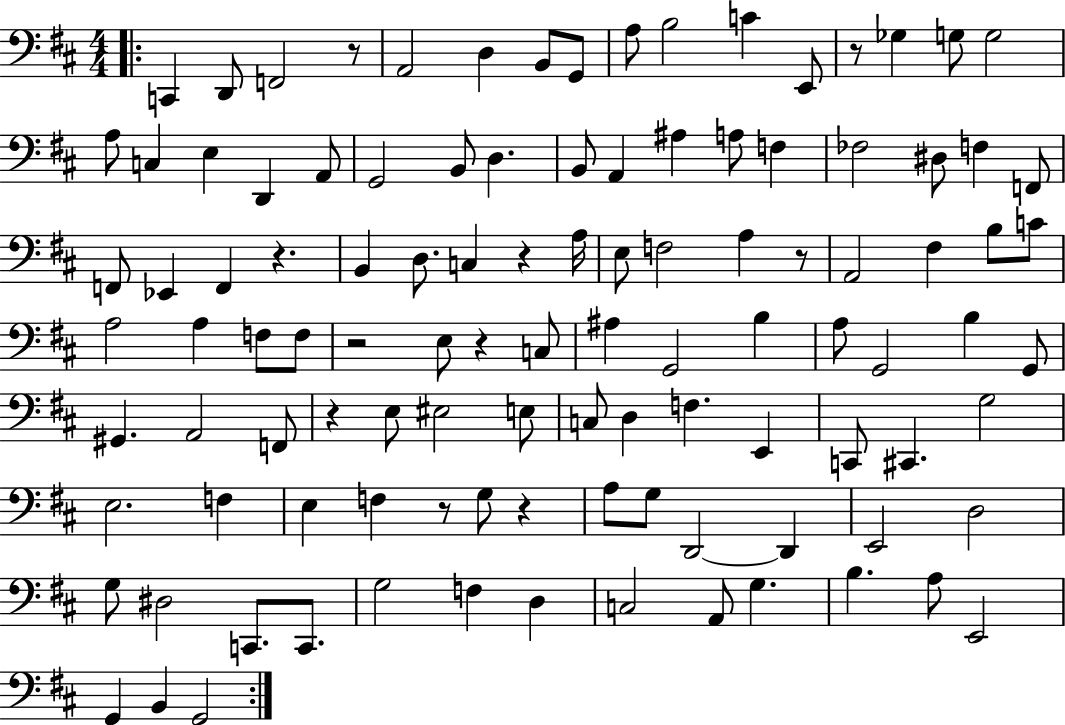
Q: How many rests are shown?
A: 10